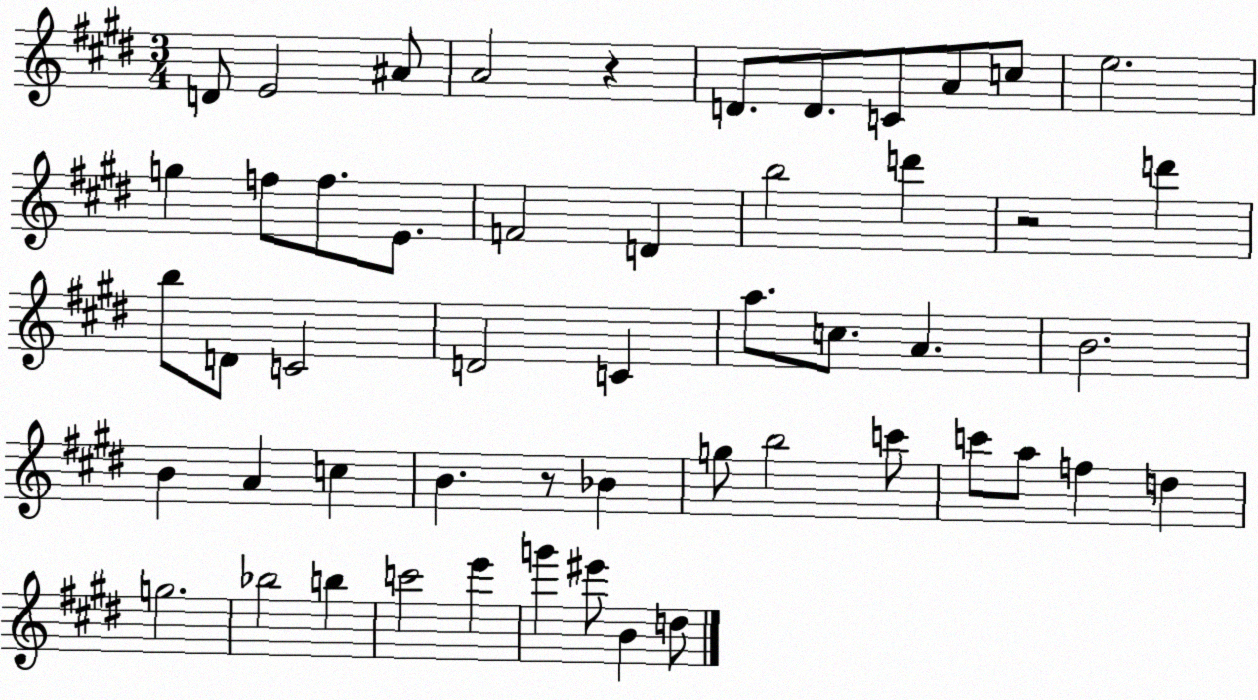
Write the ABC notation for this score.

X:1
T:
M:3/4
L:1/8
K:E
=D E4 ^A | A4 z2 | =D3/2 =D3/2 =C A =c | e6 |
=g2 =f =f3/2 E3/2 | =F4 =D2 | b4 =d'2 | z4 =d'2 |
b =D =C4 | =D4 =C2 | a3/2 =c3/2 A3 | B6 |
B2 A2 =c2 | B3 z _B2 | =g b4 =c' | =c' a =f2 =d2 |
=g6 | _b4 =b2 | =c'4 e'2 | =g'2 ^e' B2 =d |]